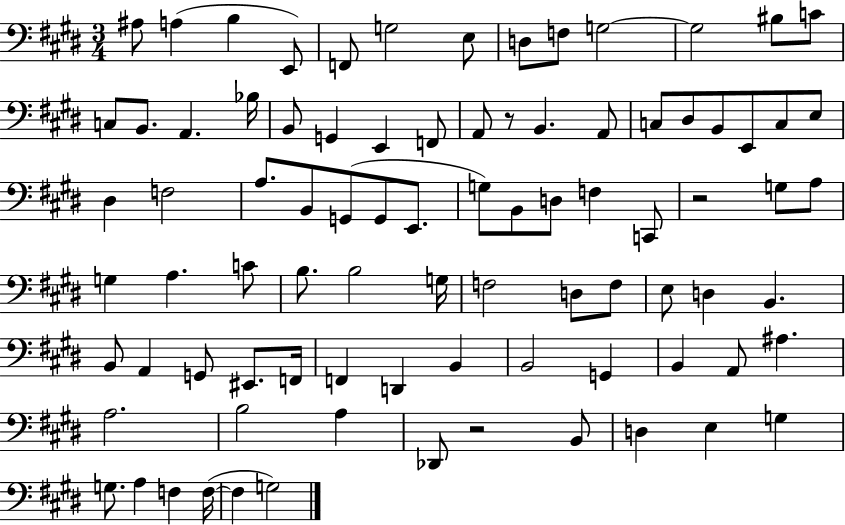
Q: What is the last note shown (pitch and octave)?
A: G3